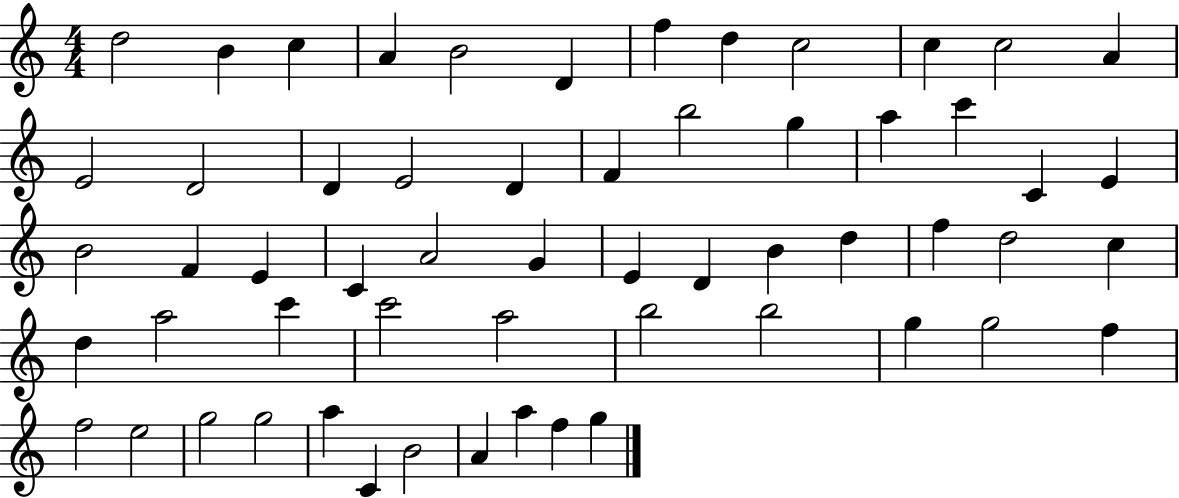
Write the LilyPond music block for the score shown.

{
  \clef treble
  \numericTimeSignature
  \time 4/4
  \key c \major
  d''2 b'4 c''4 | a'4 b'2 d'4 | f''4 d''4 c''2 | c''4 c''2 a'4 | \break e'2 d'2 | d'4 e'2 d'4 | f'4 b''2 g''4 | a''4 c'''4 c'4 e'4 | \break b'2 f'4 e'4 | c'4 a'2 g'4 | e'4 d'4 b'4 d''4 | f''4 d''2 c''4 | \break d''4 a''2 c'''4 | c'''2 a''2 | b''2 b''2 | g''4 g''2 f''4 | \break f''2 e''2 | g''2 g''2 | a''4 c'4 b'2 | a'4 a''4 f''4 g''4 | \break \bar "|."
}